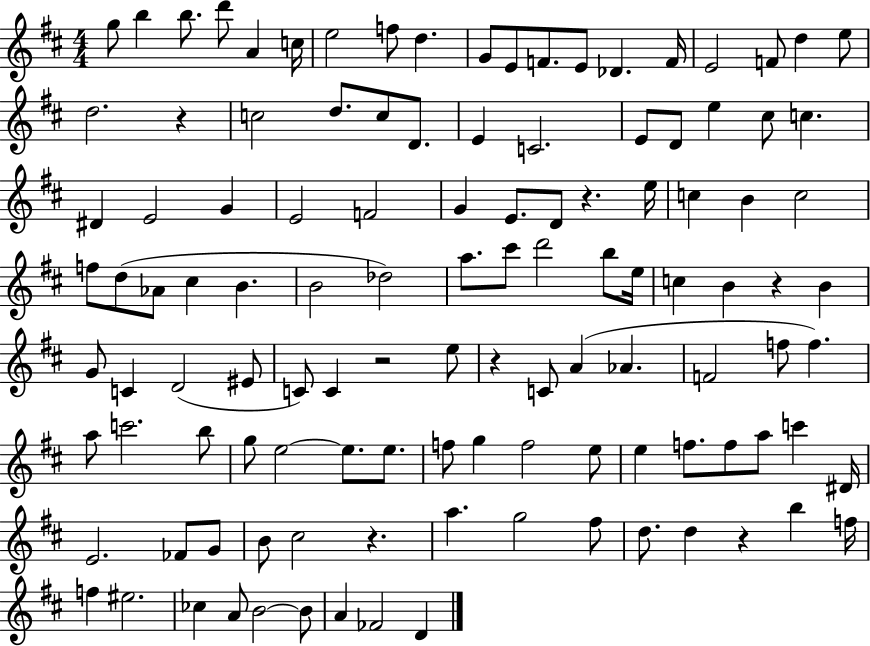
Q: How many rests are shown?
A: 7